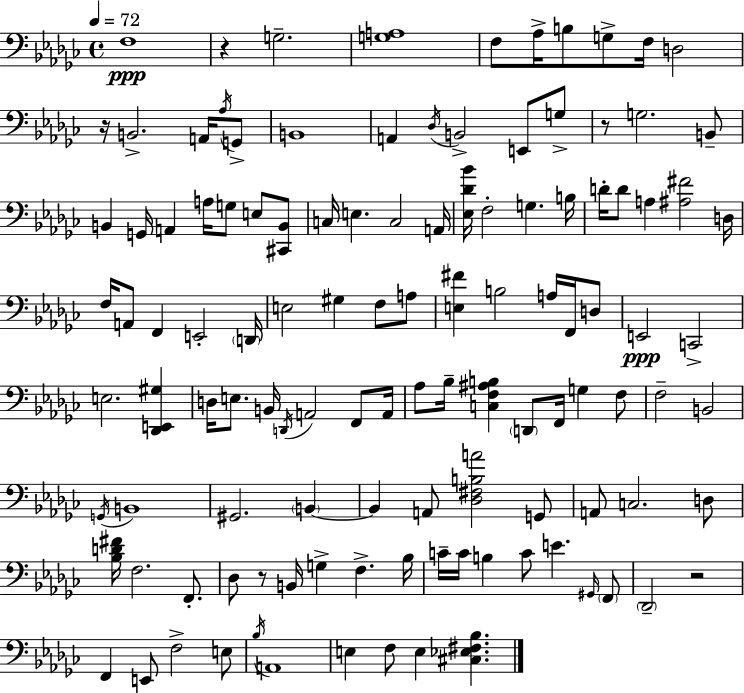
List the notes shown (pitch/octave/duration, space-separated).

F3/w R/q G3/h. [G3,A3]/w F3/e Ab3/s B3/e G3/e F3/s D3/h R/s B2/h. A2/s {Ab3/s} G2/e B2/w A2/q {Db3/s} B2/h E2/e G3/e R/e G3/h. B2/e B2/q G2/s A2/q A3/s G3/e E3/e [C#2,B2]/e C3/s E3/q. C3/h A2/s [Eb3,Db4,Bb4]/s F3/h G3/q. B3/s D4/s D4/e A3/q [A#3,F#4]/h D3/s F3/s A2/e F2/q E2/h D2/s E3/h G#3/q F3/e A3/e [E3,F#4]/q B3/h A3/s F2/s D3/e E2/h C2/h E3/h. [Db2,E2,G#3]/q D3/s E3/e. B2/s {D2/s} A2/h F2/e A2/s Ab3/e Bb3/s [C3,F3,A#3,B3]/q D2/e F2/s G3/q F3/e F3/h B2/h {G2/s} B2/w G#2/h. B2/q B2/q A2/e [Db3,F#3,B3,A4]/h G2/e A2/e C3/h. D3/e [Bb3,D4,F#4]/s F3/h. F2/e. Db3/e R/e B2/s G3/q F3/q. Bb3/s C4/s C4/s B3/q C4/e E4/q. {G#2/s} F2/e Db2/h R/h F2/q E2/e F3/h E3/e {Bb3/s} A2/w E3/q F3/e E3/q [C#3,Eb3,F#3,Bb3]/q.